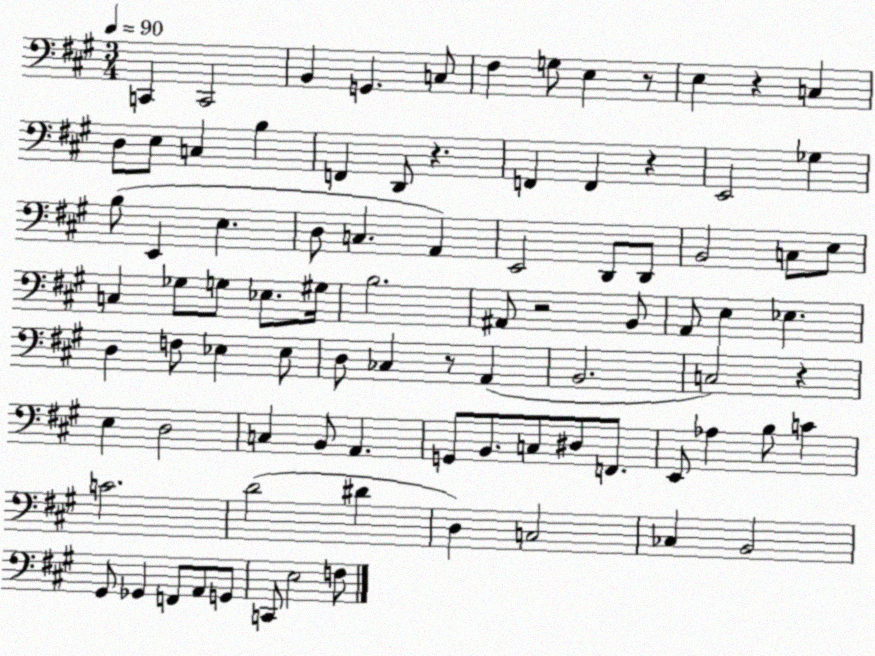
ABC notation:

X:1
T:
M:3/4
L:1/8
Q:1/4=90
K:A clef=bass
=C,,2 =C,,4 | B,,2 =G,,3 =C, | F,2 =G, E,2 z | E,2 z2 =C,2 |
D, E, =C,2 B,2 | =F,,2 D,, z3 | =F,,2 =F,,2 z2 | E,,4 _G,2 |
(B, E,,2 E,3 | D, =C,3 A,,2) | E,,4 D,, D,, | B,,4 =C, E, |
=C,2 _G, =G, _E,3/2 ^G,/2 | B,6 | ^A,, z4 B,, | A,, E,2 _E,3 |
D,2 =F, _E,2 _E, | D, _C,2 z (A,,2 | B,,6 | =C,4) z2 |
E,2 D,4 | =C,2 B,, A,,3 | =G,, B,,3/2 =C, ^D, =F,,3/2 | E,, _A,2 B, =C2 |
=C6 | (D4 ^D2 | D,2) =C,4 | _C,2 B,,4 |
G,, _G,,2 =F,, A,, =G,, | =C,, E,4 =F, |]